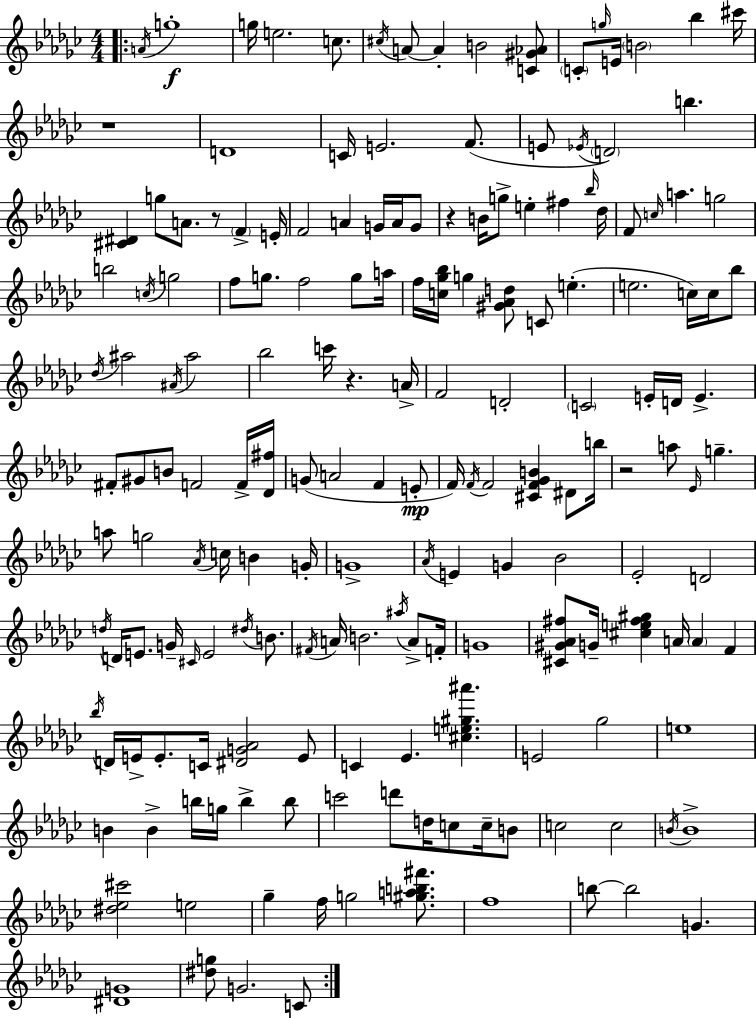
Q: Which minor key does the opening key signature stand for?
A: Eb minor